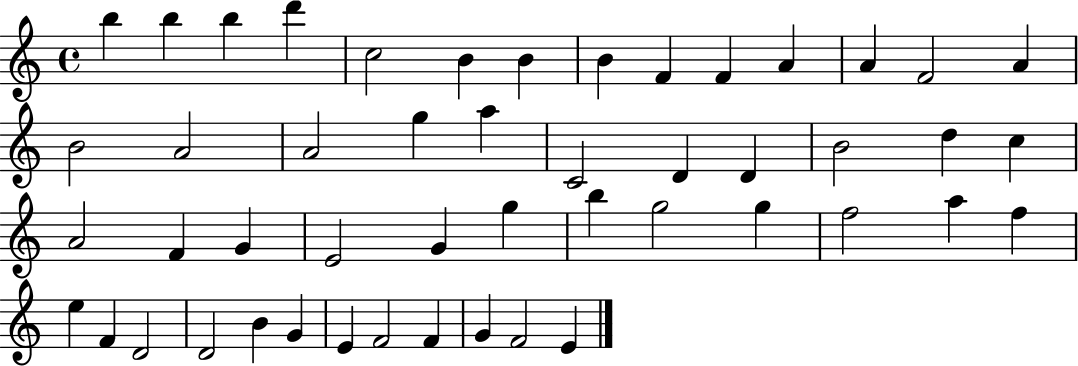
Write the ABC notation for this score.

X:1
T:
M:C
L:1/8
K:C
b2 b2 b2 d'2 | c4 B2 B2 | B2 F2 F2 A2 | A2 F4 A2 |
B4 A4 | A4 g2 a2 | C4 D2 D2 | B4 d2 c2 |
A4 F2 G2 | E4 G2 g2 | b2 g4 g2 | f4 a2 f2 |
e2 F2 D4 | D4 B2 G2 | E2 F4 F2 | G2 F4 E2 |]